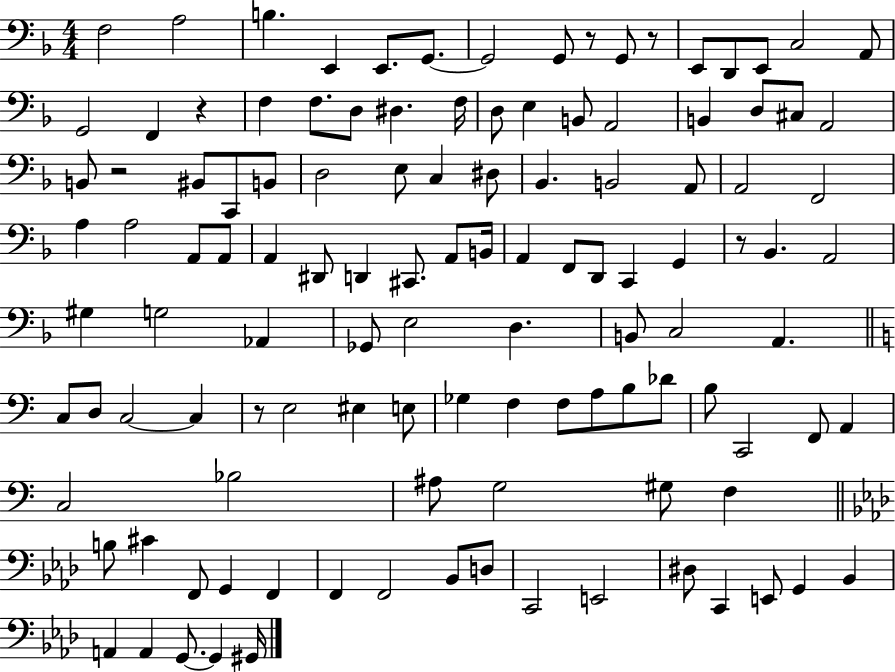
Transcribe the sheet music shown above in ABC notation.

X:1
T:
M:4/4
L:1/8
K:F clef=bass
F,4 A,4 | =B,3 E,,2 E,,3/2 G,,3/2- | G,,4 G,, z G,, z | E,, D,, E,, C,4 A,, |
G,,4 F,,2 z2 | F,2 F,3/2 D, ^D,3 F,/2 | D, E,2 =B,, A,,4 | =B,,2 D, ^C, A,,4 |
=B,, z4 ^B,, C,, =B,, | D,4 E, C,2 ^D, | B,,3 =B,,4 A,, | A,,4 F,,4 |
A,2 A,4 A,, A,, | A,,2 ^D,, =D,,2 ^C,,3/2 A,, =B,,/2 | A,,2 F,, D,, C,,2 G,,2 | z B,,3 A,,4 |
^G,2 =G,4 _A,,2 | _G,, E,4 D,3 | =B,, C,4 A,,3 ||
K:C clef=bass
C, D, C,4- C,2 | z E,4 ^E,2 =E, | _G,2 F,2 F, A, B, _D | B, C,,4 F,, A,,2 |
C,4 _B,4 | ^A, G,4 ^G, F,2 ||
K:Fm clef=bass
=B, ^C2 F,, G,,2 F,,2 | F,,2 F,,4 B,, =D, | C,,4 =E,,4 | ^D, C,,2 =E,, G,,2 B,,2 |
=A,,2 =A,,2 G,,3/2- G,,2 ^G,,/2 |]